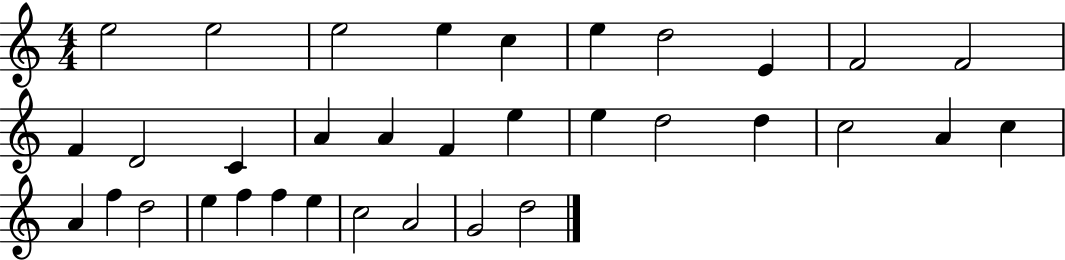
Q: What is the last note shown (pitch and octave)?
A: D5